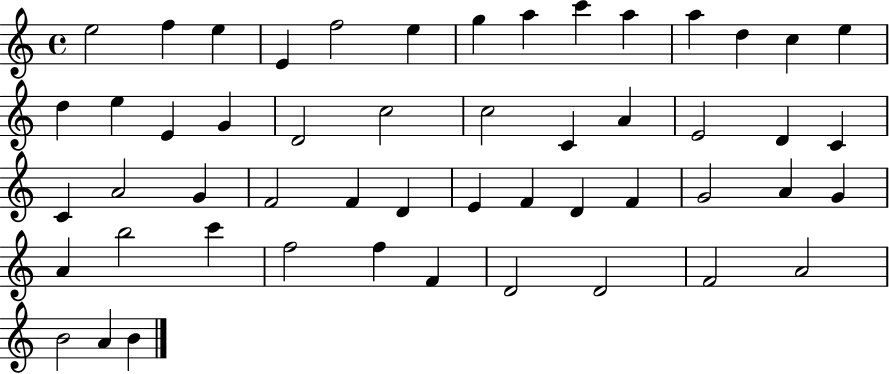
{
  \clef treble
  \time 4/4
  \defaultTimeSignature
  \key c \major
  e''2 f''4 e''4 | e'4 f''2 e''4 | g''4 a''4 c'''4 a''4 | a''4 d''4 c''4 e''4 | \break d''4 e''4 e'4 g'4 | d'2 c''2 | c''2 c'4 a'4 | e'2 d'4 c'4 | \break c'4 a'2 g'4 | f'2 f'4 d'4 | e'4 f'4 d'4 f'4 | g'2 a'4 g'4 | \break a'4 b''2 c'''4 | f''2 f''4 f'4 | d'2 d'2 | f'2 a'2 | \break b'2 a'4 b'4 | \bar "|."
}